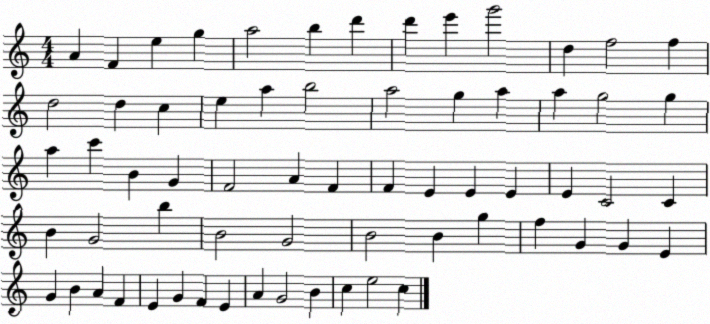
X:1
T:
M:4/4
L:1/8
K:C
A2 F2 e2 g2 | a4 b2 d'2 | d'2 e'2 g'4 | d2 f4 f2 |
d4 d2 c2 | e2 a2 b4 | a4 g2 a2 | a2 g4 g2 |
a2 c'2 B2 G2 | F4 A2 F2 | F2 E2 E2 E2 | E2 C4 C2 |
B2 G4 b2 | B4 G4 | B4 B2 g2 | f2 G2 G2 E2 |
G2 B2 A2 F2 | E2 G2 F2 E2 | A2 G4 B2 | c2 e4 c2 |]